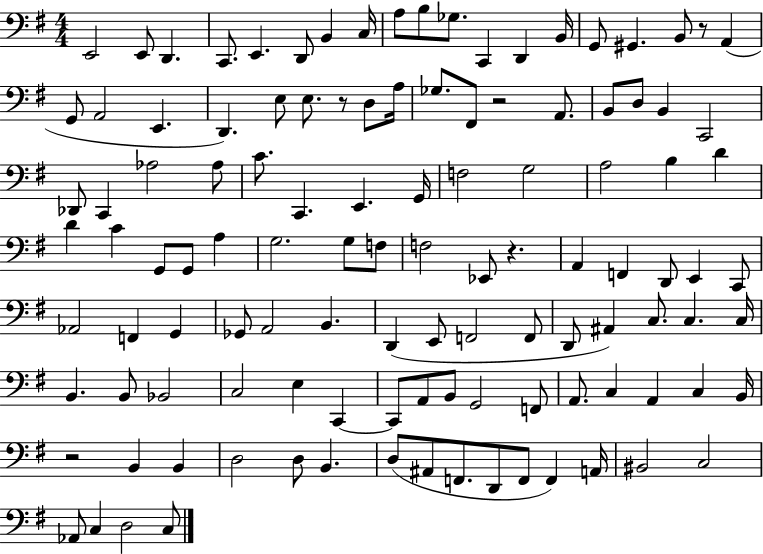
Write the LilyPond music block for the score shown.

{
  \clef bass
  \numericTimeSignature
  \time 4/4
  \key g \major
  e,2 e,8 d,4. | c,8. e,4. d,8 b,4 c16 | a8 b8 ges8. c,4 d,4 b,16 | g,8 gis,4. b,8 r8 a,4( | \break g,8 a,2 e,4. | d,4.) e8 e8. r8 d8 a16 | ges8. fis,8 r2 a,8. | b,8 d8 b,4 c,2 | \break des,8 c,4 aes2 aes8 | c'8. c,4. e,4. g,16 | f2 g2 | a2 b4 d'4 | \break d'4 c'4 g,8 g,8 a4 | g2. g8 f8 | f2 ees,8 r4. | a,4 f,4 d,8 e,4 c,8 | \break aes,2 f,4 g,4 | ges,8 a,2 b,4. | d,4( e,8 f,2 f,8 | d,8 ais,4) c8. c4. c16 | \break b,4. b,8 bes,2 | c2 e4 c,4~ | c,8 a,8 b,8 g,2 f,8 | a,8. c4 a,4 c4 b,16 | \break r2 b,4 b,4 | d2 d8 b,4. | d8( ais,8 f,8. d,8 f,8 f,4) a,16 | bis,2 c2 | \break aes,8 c4 d2 c8 | \bar "|."
}